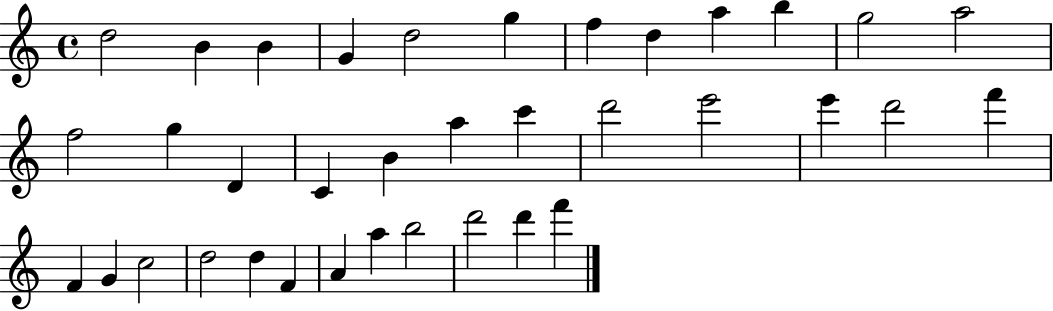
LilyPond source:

{
  \clef treble
  \time 4/4
  \defaultTimeSignature
  \key c \major
  d''2 b'4 b'4 | g'4 d''2 g''4 | f''4 d''4 a''4 b''4 | g''2 a''2 | \break f''2 g''4 d'4 | c'4 b'4 a''4 c'''4 | d'''2 e'''2 | e'''4 d'''2 f'''4 | \break f'4 g'4 c''2 | d''2 d''4 f'4 | a'4 a''4 b''2 | d'''2 d'''4 f'''4 | \break \bar "|."
}